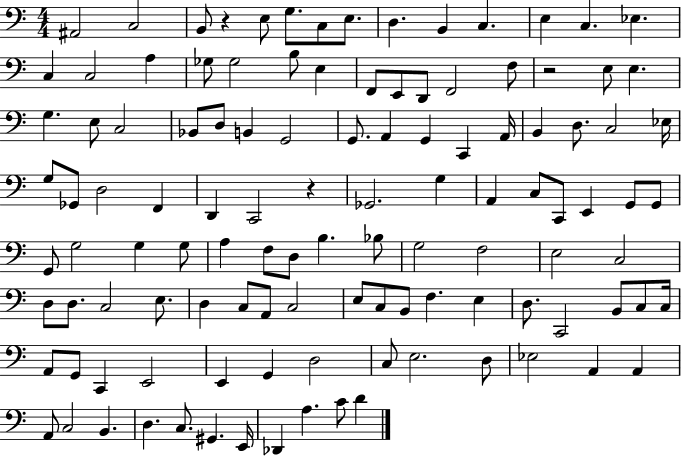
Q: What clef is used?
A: bass